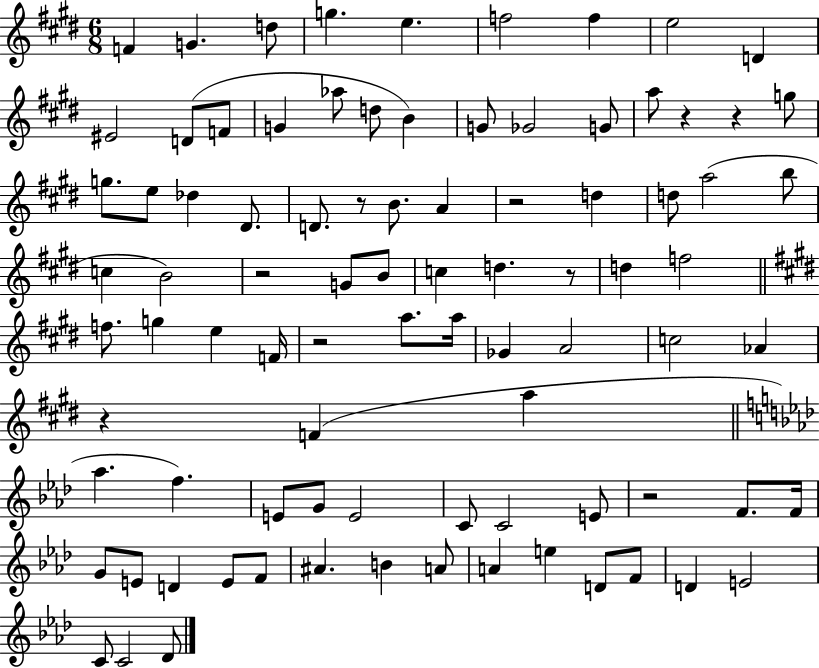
F4/q G4/q. D5/e G5/q. E5/q. F5/h F5/q E5/h D4/q E#4/h D4/e F4/e G4/q Ab5/e D5/e B4/q G4/e Gb4/h G4/e A5/e R/q R/q G5/e G5/e. E5/e Db5/q D#4/e. D4/e. R/e B4/e. A4/q R/h D5/q D5/e A5/h B5/e C5/q B4/h R/h G4/e B4/e C5/q D5/q. R/e D5/q F5/h F5/e. G5/q E5/q F4/s R/h A5/e. A5/s Gb4/q A4/h C5/h Ab4/q R/q F4/q A5/q Ab5/q. F5/q. E4/e G4/e E4/h C4/e C4/h E4/e R/h F4/e. F4/s G4/e E4/e D4/q E4/e F4/e A#4/q. B4/q A4/e A4/q E5/q D4/e F4/e D4/q E4/h C4/e C4/h Db4/e